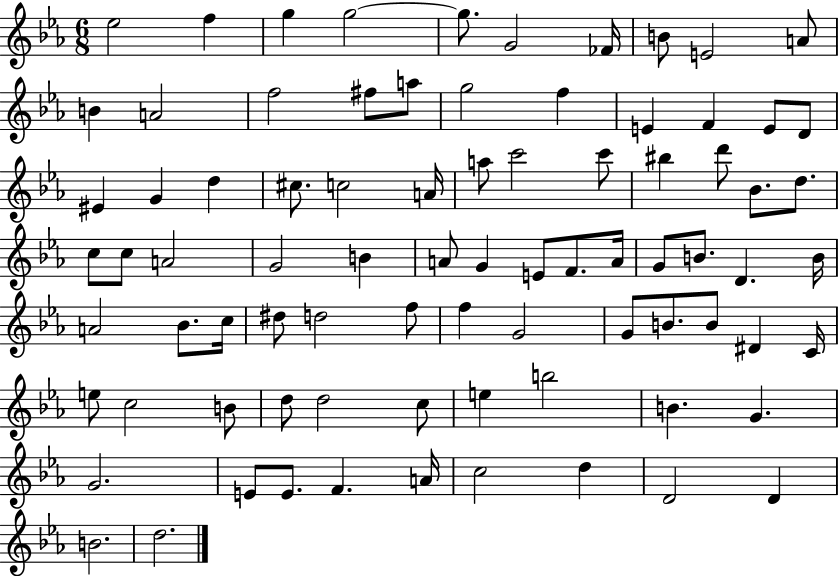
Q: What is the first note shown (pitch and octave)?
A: Eb5